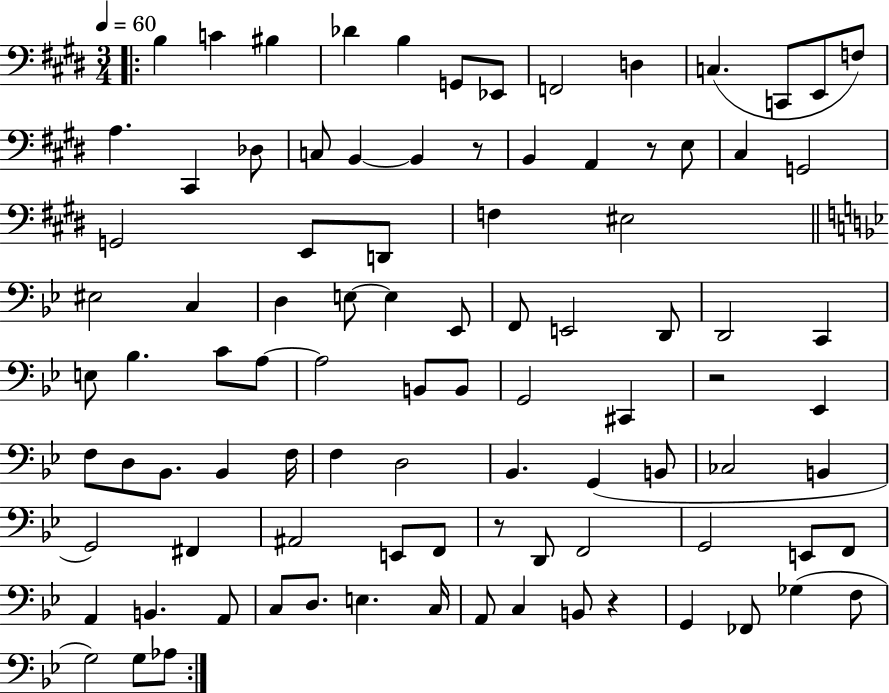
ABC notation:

X:1
T:
M:3/4
L:1/8
Q:1/4=60
K:E clef=bass
|: B,2 =C2 ^B,2 | _D2 B,2 =G,, _E,, | =F,,4 =D,2 | (=C,3 =C,, E,, =F,) |
A,3 C,,2 _D, | =C, B,,2- B,,2 z | B,,2 A,,2 z E, | C,2 =G,,4 |
=G,,4 E,, =D,, | =F,2 ^E,4 ||
K:Bb clef=bass
^E,4 C,2 | D,2 =E,- =E,2 _E,, | F,, =E,,4 D,, | D,,4 C,,2 |
=E, B,3 C A,- | A,4 =B,, =B,, | G,,4 ^C,,2 | z4 E,,2 |
F, D, B,,3/2 B,,2 F,/2 | F,2 D,4 | B,,3 (G,,2 =B,, | _C,4 =B,,2 |
G,,4) ^F,,2 | ^A,,4 =E,, F,, | z D,, F,,4 | G,,4 =E,, F,, |
A,,2 =B,,3 A,, | C, D,3/2 =E,3 C,/2 | A,, C,2 =B,, z2 | G,,2 _F,, (_G,2 =F, |
G,4) G, _A, :|